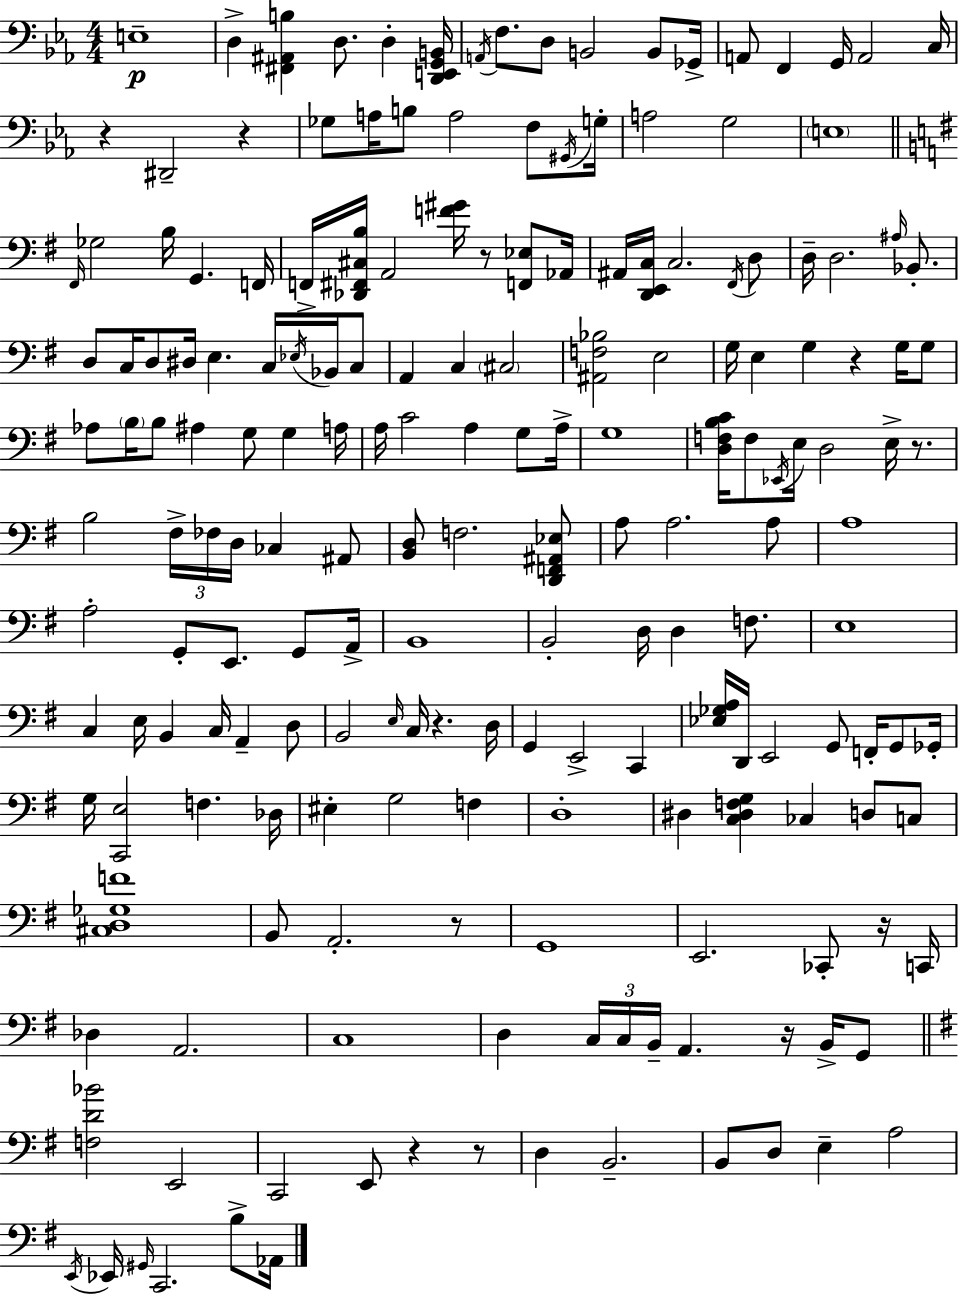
{
  \clef bass
  \numericTimeSignature
  \time 4/4
  \key ees \major
  e1--\p | d4-> <fis, ais, b>4 d8. d4-. <d, e, g, b,>16 | \acciaccatura { a,16 } f8. d8 b,2 b,8 ges,16-> | a,8 f,4 g,16 a,2 c16 | \break r4 dis,2-- r4 | ges8 a16 b8 a2 f8 \acciaccatura { gis,16 } g16-. | a2 g2 | \parenthesize e1 | \break \bar "||" \break \key g \major \grace { fis,16 } ges2 b16 g,4. f,16 | f,16-> <des, fis, cis b>16 a,2 <f' gis'>16 r8 <f, ees>8 aes,16 | ais,16 <d, e, c>16 c2. \acciaccatura { fis,16 } d8 | d16-- d2. \grace { ais16 } bes,8.-. | \break d8 c16 d8 dis16 e4. c16 \acciaccatura { ees16 } bes,16 c8 | a,4 c4 \parenthesize cis2 | <ais, f bes>2 e2 | g16 e4 g4 r4 g16 g8 | \break aes8 \parenthesize b16 b8 ais4 g8 g4 a16 | a16 c'2 a4 g8 a16-> | g1 | <d f b c'>16 f8 \acciaccatura { ees,16 } e16 d2 e16-> r8. | \break b2 \tuplet 3/2 { fis16-> fes16 d16 } ces4 ais,8 | <b, d>8 f2. <d, f, ais, ees>8 | a8 a2. a8 | a1 | \break a2-. g,8-. e,8. g,8 a,16-> | b,1 | b,2-. d16 d4 f8. | e1 | \break c4 e16 b,4 c16 a,4-- d8 | b,2 \grace { e16 } c16 r4. d16 | g,4 e,2-> c,4 | <ees ges a>16 d,16 e,2 g,8 f,16-. g,8 ges,16-. | \break g16 <c, e>2 f4. des16 | eis4-. g2 f4 | d1-. | dis4 <c dis f g>4 ces4 d8 c8 | \break <cis d ges f'>1 | b,8 a,2.-. r8 | g,1 | e,2. ces,8-. r16 c,16 | \break des4 a,2. | c1 | d4 \tuplet 3/2 { c16 c16 b,16-- } a,4. r16 b,16-> g,8 | \bar "||" \break \key g \major <f d' bes'>2 e,2 | c,2 e,8 r4 r8 | d4 b,2.-- | b,8 d8 e4-- a2 | \break \acciaccatura { e,16 } ees,16 \grace { gis,16 } c,2. b8-> aes,16 | \bar "|."
}